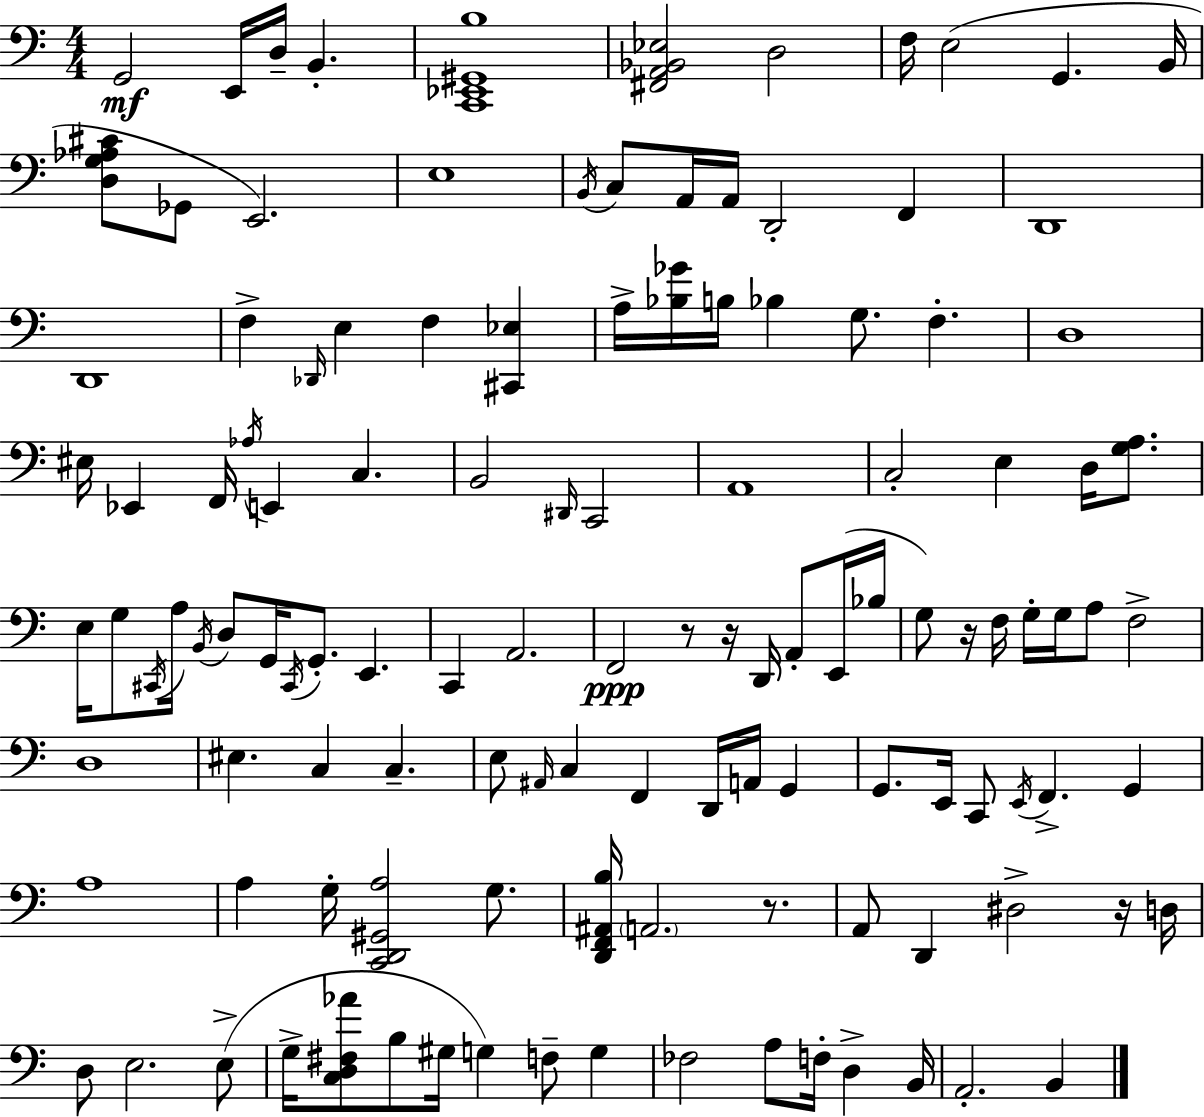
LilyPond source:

{
  \clef bass
  \numericTimeSignature
  \time 4/4
  \key a \minor
  g,2\mf e,16 d16-- b,4.-. | <c, ees, gis, b>1 | <fis, a, bes, ees>2 d2 | f16 e2( g,4. b,16 | \break <d g aes cis'>8 ges,8 e,2.) | e1 | \acciaccatura { b,16 } c8 a,16 a,16 d,2-. f,4 | d,1 | \break d,1 | f4-> \grace { des,16 } e4 f4 <cis, ees>4 | a16-> <bes ges'>16 b16 bes4 g8. f4.-. | d1 | \break eis16 ees,4 f,16 \acciaccatura { aes16 } e,4 c4. | b,2 \grace { dis,16 } c,2 | a,1 | c2-. e4 d16 <g a>8. | \break e16 g8 \acciaccatura { cis,16 } a16 \acciaccatura { b,16 } d8 g,16 \acciaccatura { cis,16 } g,8.-. e,4. | c,4 a,2. | f,2\ppp r8 r16 d,16 a,8-. e,16( bes16 | g8) r16 f16 g16-. g16 a8 f2-> | \break d1 | eis4. c4 c4.-- | e8 \grace { ais,16 } c4 f,4 d,16 a,16 g,4 | g,8. e,16 c,8 \acciaccatura { e,16 } f,4.-> g,4 | \break a1 | a4 g16-. <c, d, gis, a>2 g8. | <d, f, ais, b>16 \parenthesize a,2. r8. | a,8 d,4 dis2-> r16 d16 | \break d8 e2. e8->( | g16-> <c d fis aes'>8 b8 gis16 g4) f8-- g4 | fes2 a8 f16-. d4-> b,16 | a,2.-. b,4 | \break \bar "|."
}